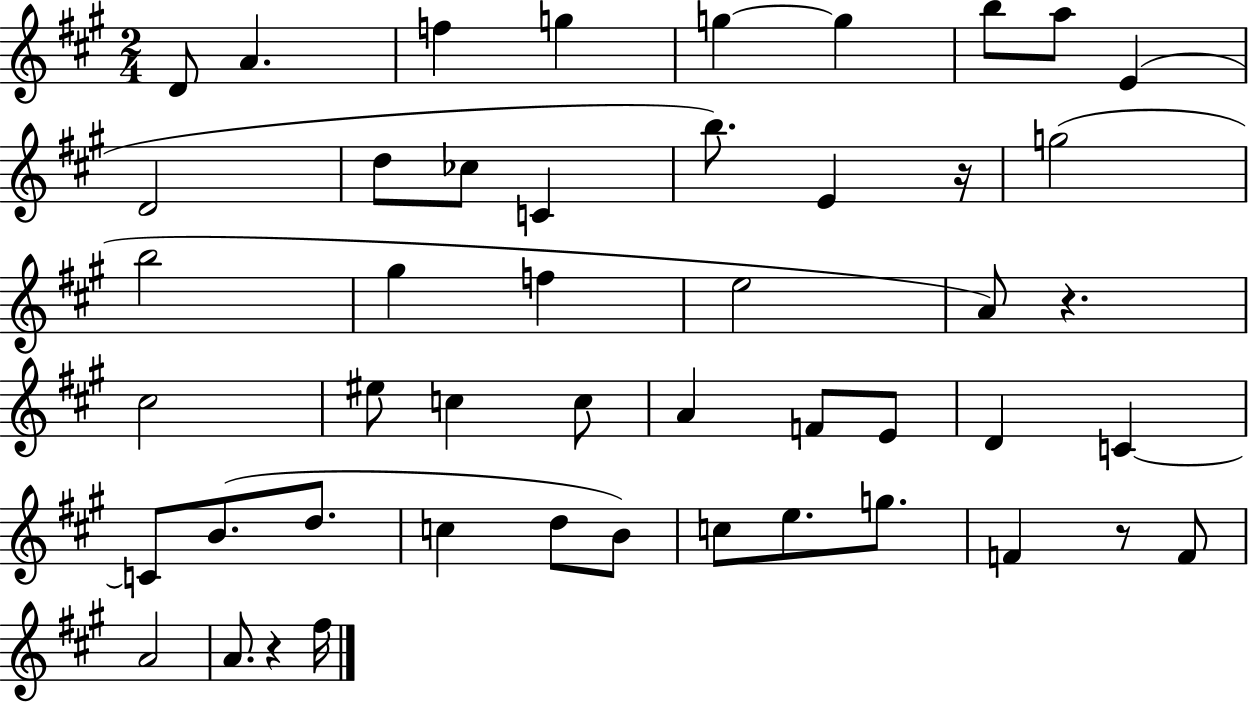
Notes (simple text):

D4/e A4/q. F5/q G5/q G5/q G5/q B5/e A5/e E4/q D4/h D5/e Cb5/e C4/q B5/e. E4/q R/s G5/h B5/h G#5/q F5/q E5/h A4/e R/q. C#5/h E#5/e C5/q C5/e A4/q F4/e E4/e D4/q C4/q C4/e B4/e. D5/e. C5/q D5/e B4/e C5/e E5/e. G5/e. F4/q R/e F4/e A4/h A4/e. R/q F#5/s